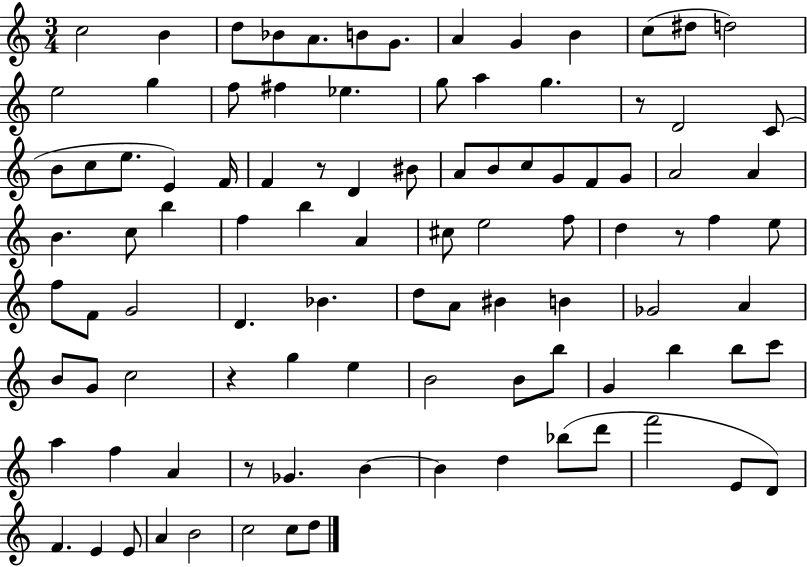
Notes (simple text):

C5/h B4/q D5/e Bb4/e A4/e. B4/e G4/e. A4/q G4/q B4/q C5/e D#5/e D5/h E5/h G5/q F5/e F#5/q Eb5/q. G5/e A5/q G5/q. R/e D4/h C4/e B4/e C5/e E5/e. E4/q F4/s F4/q R/e D4/q B#4/e A4/e B4/e C5/e G4/e F4/e G4/e A4/h A4/q B4/q. C5/e B5/q F5/q B5/q A4/q C#5/e E5/h F5/e D5/q R/e F5/q E5/e F5/e F4/e G4/h D4/q. Bb4/q. D5/e A4/e B#4/q B4/q Gb4/h A4/q B4/e G4/e C5/h R/q G5/q E5/q B4/h B4/e B5/e G4/q B5/q B5/e C6/e A5/q F5/q A4/q R/e Gb4/q. B4/q B4/q D5/q Bb5/e D6/e F6/h E4/e D4/e F4/q. E4/q E4/e A4/q B4/h C5/h C5/e D5/e